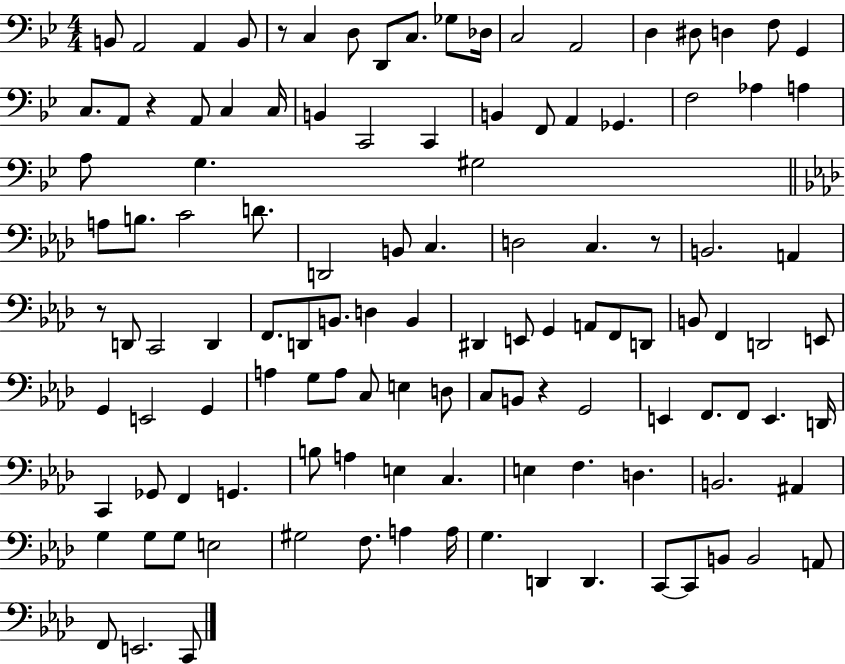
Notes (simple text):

B2/e A2/h A2/q B2/e R/e C3/q D3/e D2/e C3/e. Gb3/e Db3/s C3/h A2/h D3/q D#3/e D3/q F3/e G2/q C3/e. A2/e R/q A2/e C3/q C3/s B2/q C2/h C2/q B2/q F2/e A2/q Gb2/q. F3/h Ab3/q A3/q A3/e G3/q. G#3/h A3/e B3/e. C4/h D4/e. D2/h B2/e C3/q. D3/h C3/q. R/e B2/h. A2/q R/e D2/e C2/h D2/q F2/e. D2/e B2/e. D3/q B2/q D#2/q E2/e G2/q A2/e F2/e D2/e B2/e F2/q D2/h E2/e G2/q E2/h G2/q A3/q G3/e A3/e C3/e E3/q D3/e C3/e B2/e R/q G2/h E2/q F2/e. F2/e E2/q. D2/s C2/q Gb2/e F2/q G2/q. B3/e A3/q E3/q C3/q. E3/q F3/q. D3/q. B2/h. A#2/q G3/q G3/e G3/e E3/h G#3/h F3/e. A3/q A3/s G3/q. D2/q D2/q. C2/e C2/e B2/e B2/h A2/e F2/e E2/h. C2/e